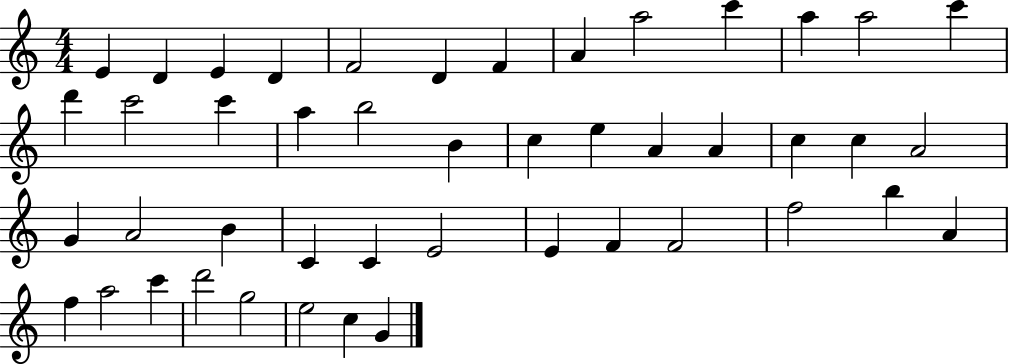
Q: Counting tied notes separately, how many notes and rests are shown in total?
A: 46